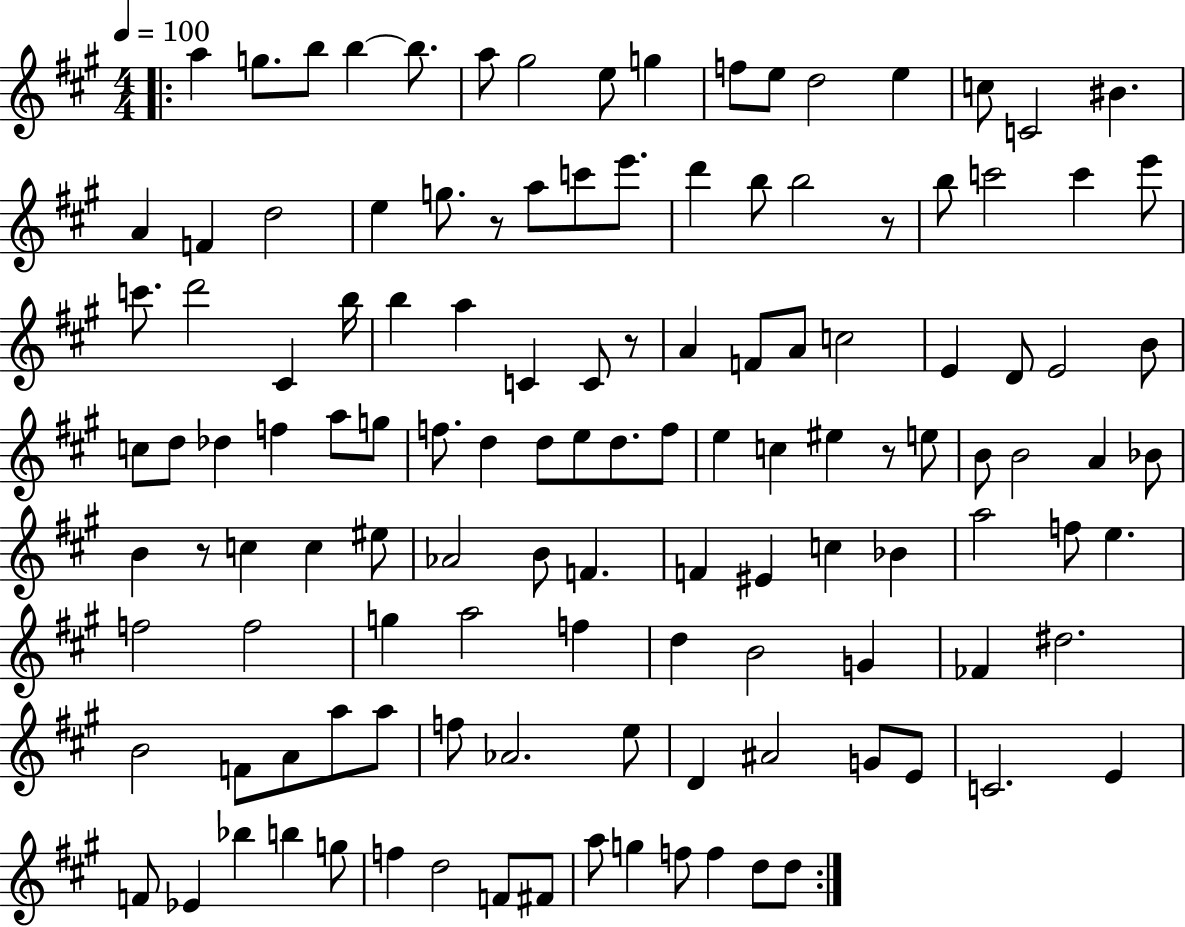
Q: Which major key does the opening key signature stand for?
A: A major